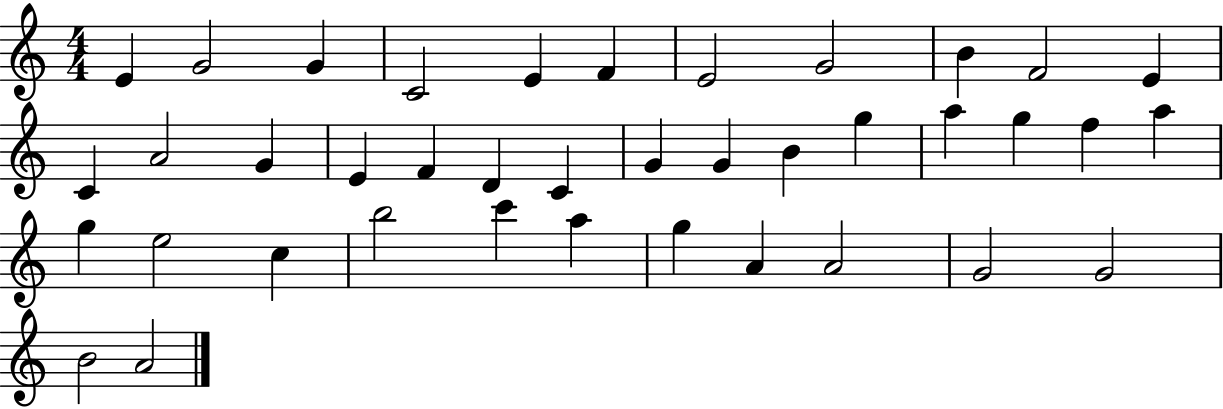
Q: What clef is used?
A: treble